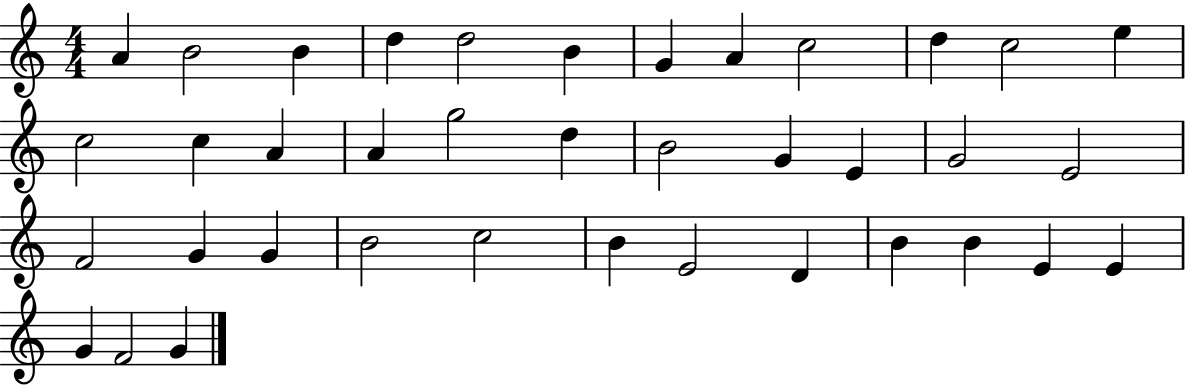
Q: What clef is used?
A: treble